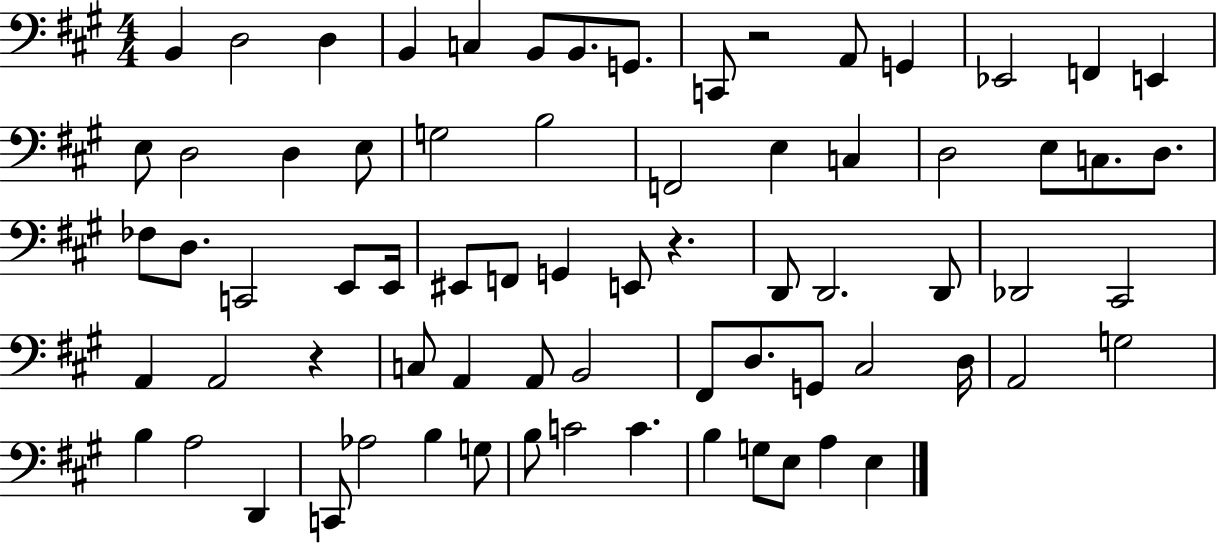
X:1
T:
M:4/4
L:1/8
K:A clef=bass
B,,2 D,4 D,2 | B,,2 =C,2 B,, B,,3/2 =G,,3/2 | =C,, z4 A,, =G,,2 | _E,,4 =F,,2 =E,,2 |
E, D,4 D,2 E, | =G,4 B,4 | =F,,4 E,2 =C,2 | D,4 E, =C,3/2 D,3/2 |
_F, D,3/2 =C,,4 E,, E,,/2 | ^E,, =F,, =G,,2 =E,, z3 | D,, D,,6 D,, | _D,,4 C,,4 |
A,,2 A,,4 z2 | =C, A,,2 A,, B,,4 | F,, D,3/2 =G,, C,4 D,/2 | A,,4 =G,4 |
B,2 A,4 D,,2 | =C,, _A,4 B,2 =G, | B, =C4 =C3 | B,2 =G, E, A,2 E,2 |]